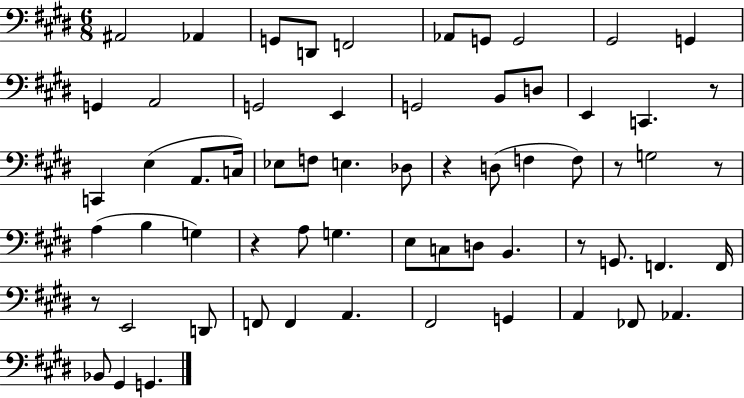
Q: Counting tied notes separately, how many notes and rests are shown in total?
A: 63